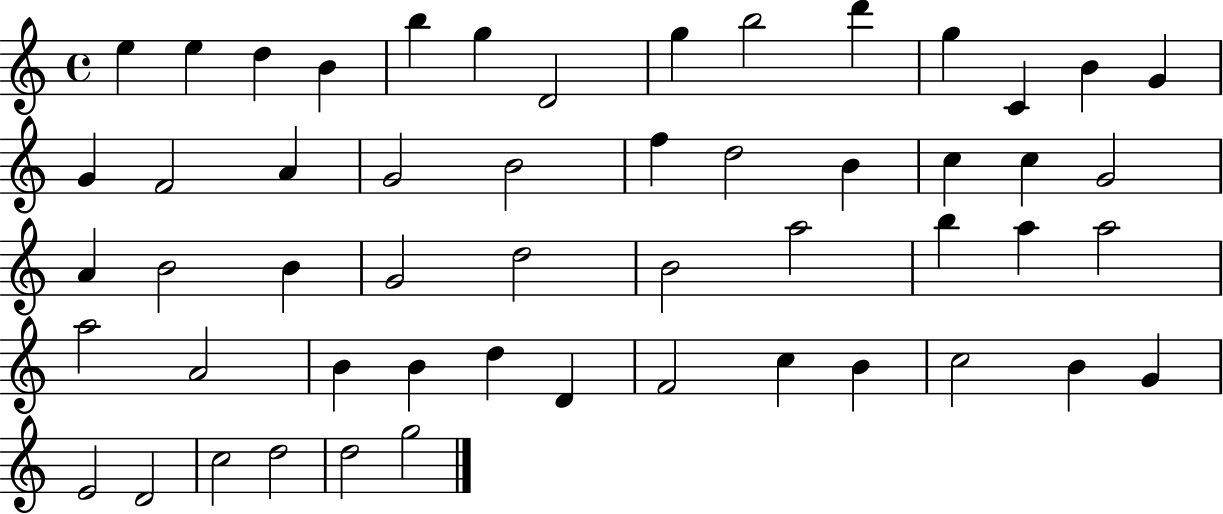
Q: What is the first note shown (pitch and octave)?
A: E5